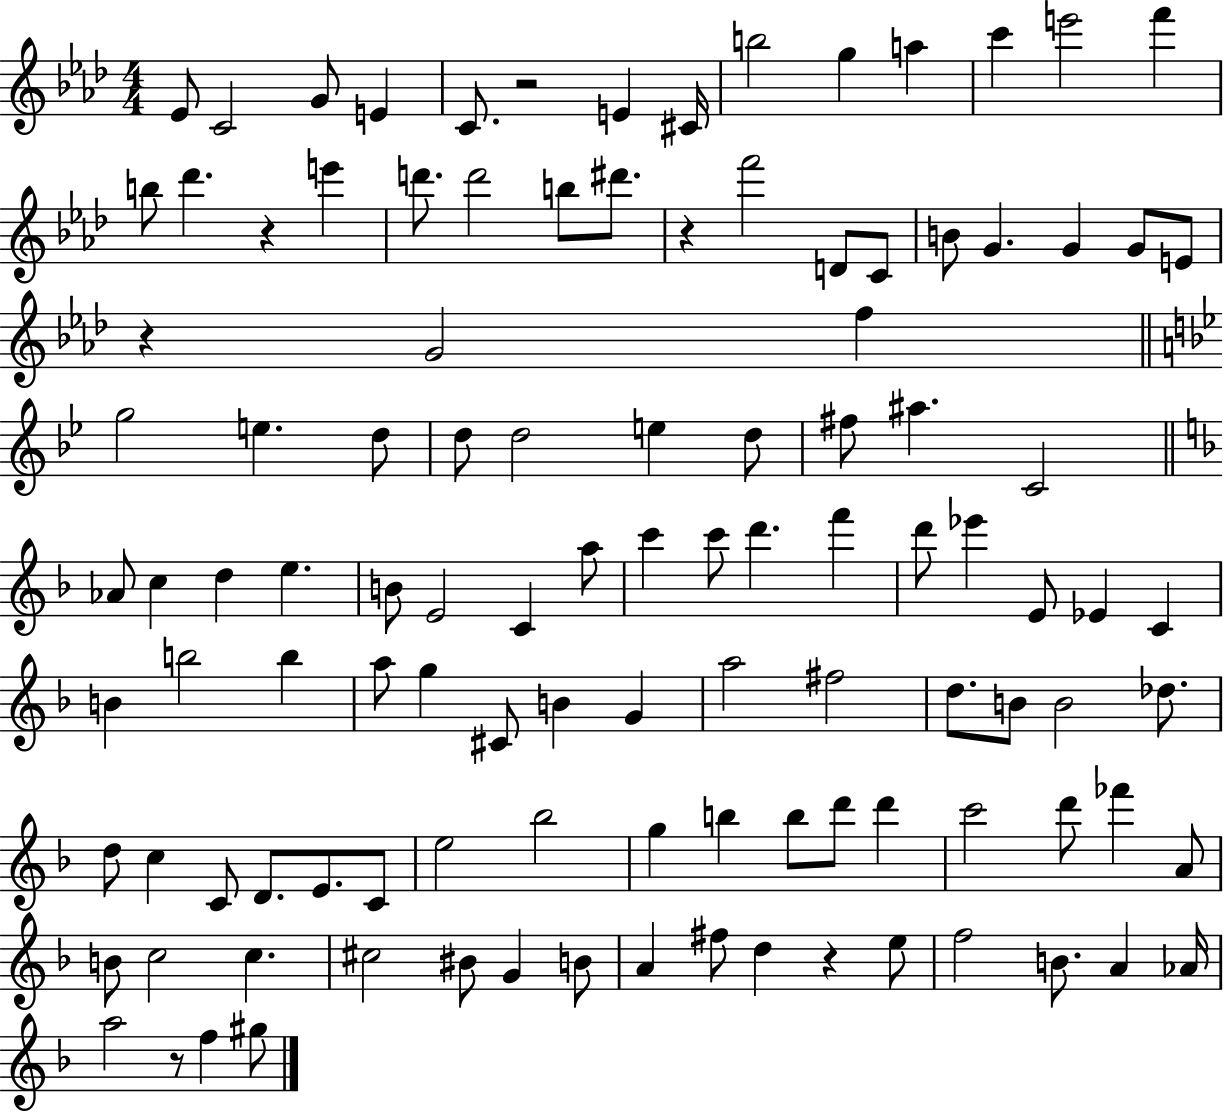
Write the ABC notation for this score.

X:1
T:
M:4/4
L:1/8
K:Ab
E C4 G =E2 | C3/2 z4 =E2 ^C/2 | =b4 g2 =a2 | c'2 =e'4 f'2 |
=b d'3 z2 =e'2 | =d'3/2 =d'4 =b ^d'3/2 | z2 f'4 =D C | =B G3 G2 G =E |
z2 G4 f2 ||
K:Bb
g4 =e3 d | d d4 =e2 d | ^f ^a3 C4 ||
K:F
_A c2 d2 e3 | =B E4 C2 a | c'2 c' d'3 f'2 | d' _e'2 =E _E2 C2 |
=B2 =b4 =b2 | a g2 ^C =B2 G2 | a4 ^f4 | d3/2 =B =B4 _d3/2 |
d c2 C D3/2 E3/2 C | e4 b4 | g2 =b2 =b d' d'2 | c'4 d' _f'2 A |
=B c4 c3 | ^c4 ^B G2 =B | A2 ^f d2 z2 e | f4 =B3/2 A2 _A/2 |
a4 z f2 ^g |]